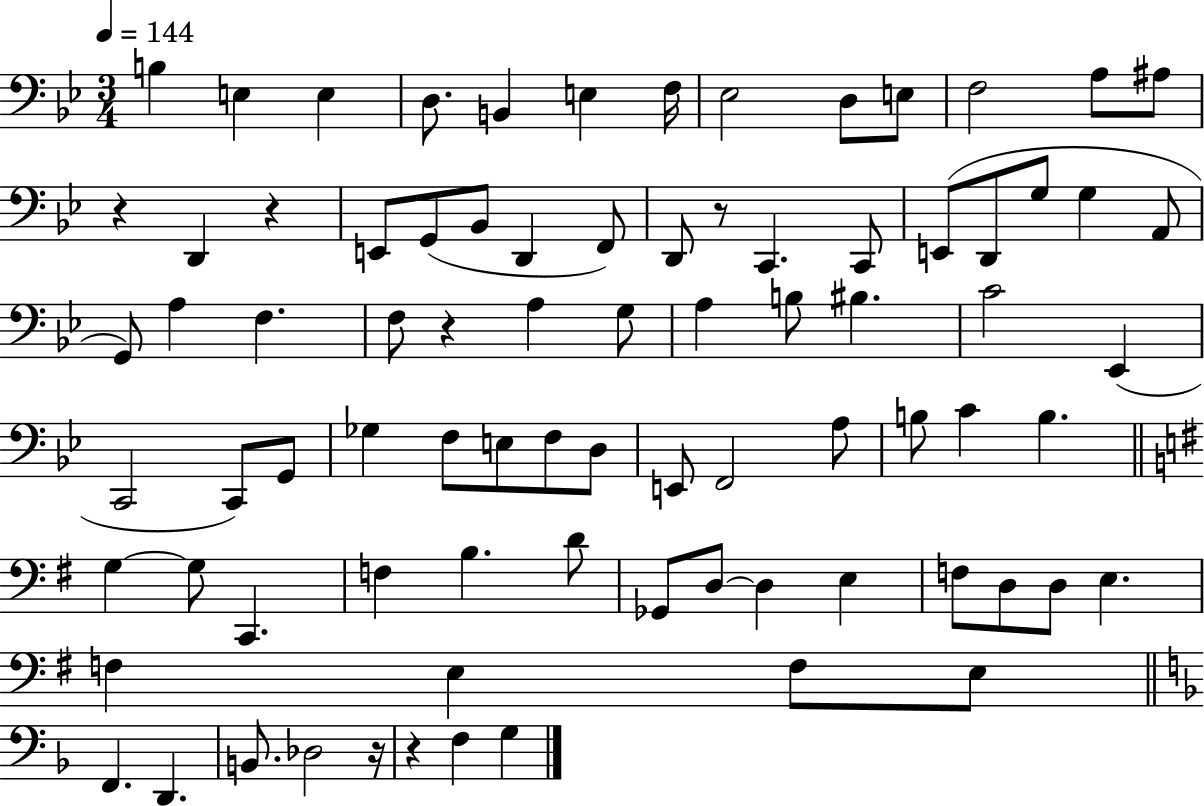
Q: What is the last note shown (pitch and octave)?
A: G3